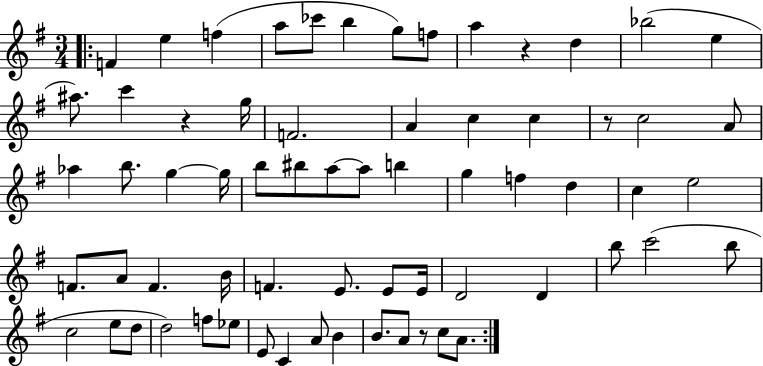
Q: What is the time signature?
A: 3/4